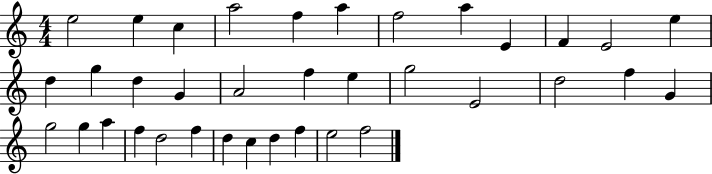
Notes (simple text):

E5/h E5/q C5/q A5/h F5/q A5/q F5/h A5/q E4/q F4/q E4/h E5/q D5/q G5/q D5/q G4/q A4/h F5/q E5/q G5/h E4/h D5/h F5/q G4/q G5/h G5/q A5/q F5/q D5/h F5/q D5/q C5/q D5/q F5/q E5/h F5/h